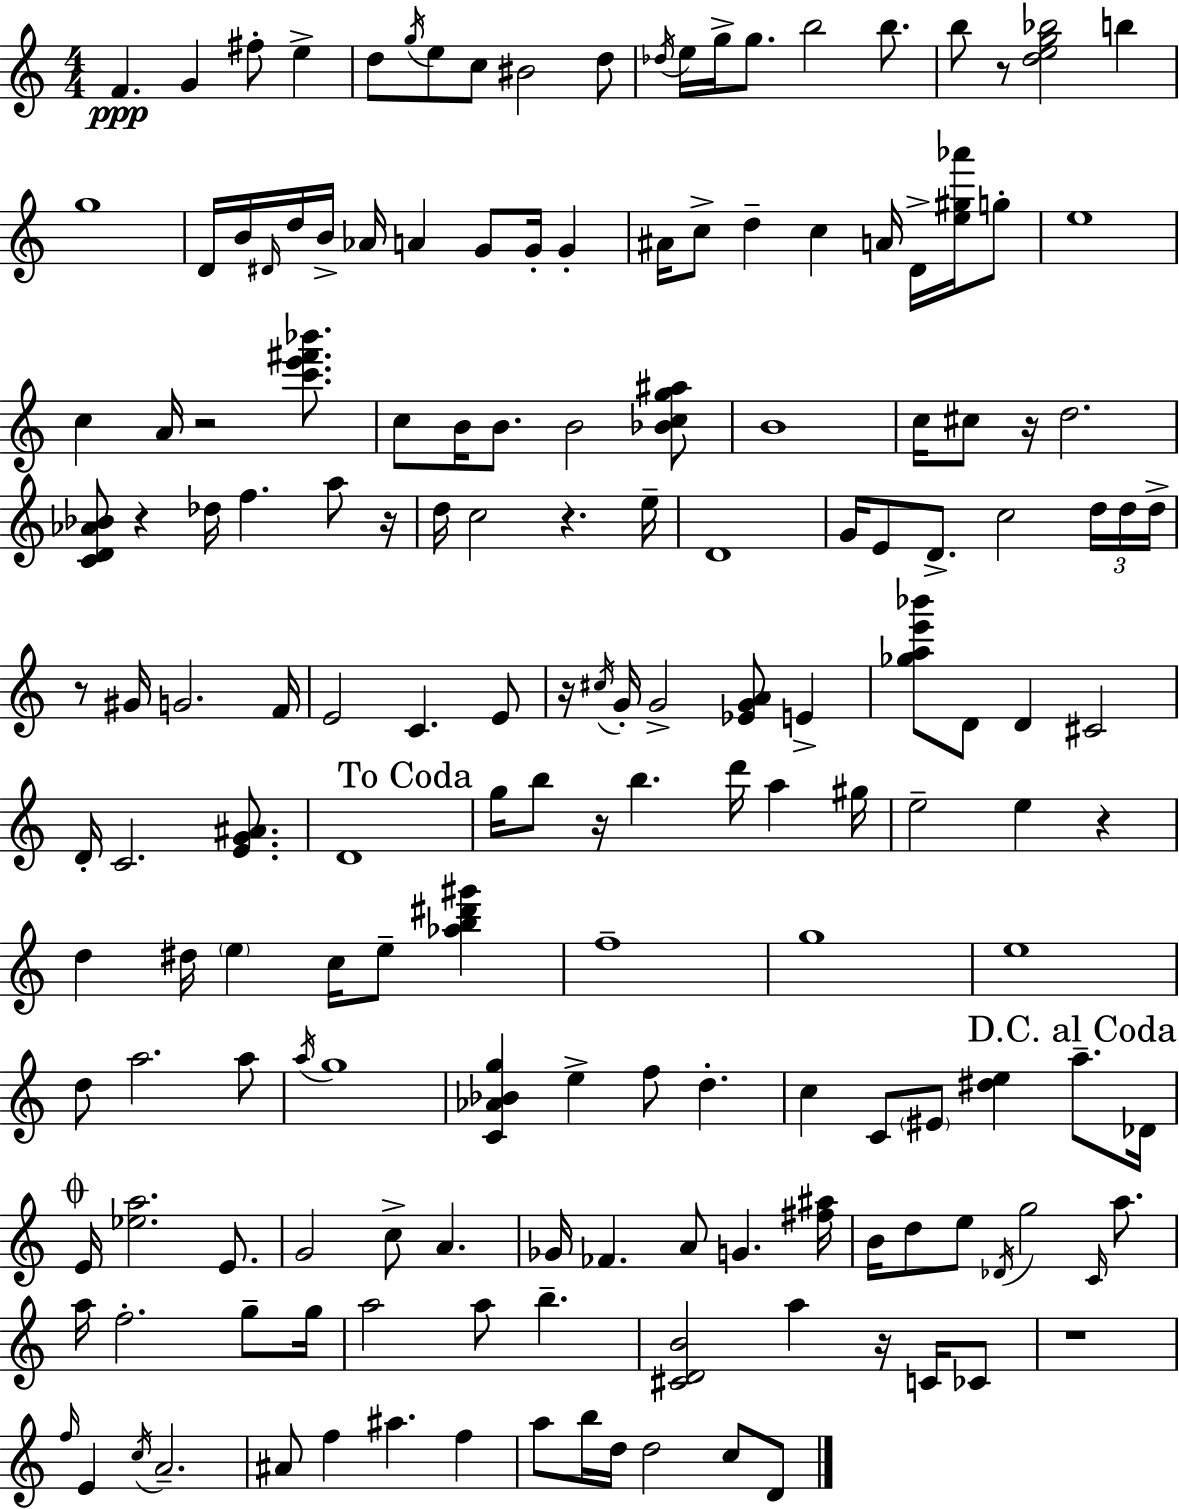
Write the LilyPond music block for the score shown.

{
  \clef treble
  \numericTimeSignature
  \time 4/4
  \key a \minor
  f'4.\ppp g'4 fis''8-. e''4-> | d''8 \acciaccatura { g''16 } e''8 c''8 bis'2 d''8 | \acciaccatura { des''16 } e''16 g''16-> g''8. b''2 b''8. | b''8 r8 <d'' e'' g'' bes''>2 b''4 | \break g''1 | d'16 b'16 \grace { dis'16 } d''16 b'16-> aes'16 a'4 g'8 g'16-. g'4-. | ais'16 c''8-> d''4-- c''4 a'16 d'16-> <e'' gis'' aes'''>16 g''8-. | e''1 | \break c''4 a'16 r2 <c''' e''' fis''' bes'''>8. | c''8 b'16 b'8. b'2 <bes' c'' g'' ais''>8 | b'1 | c''16 cis''8 r16 d''2. | \break <c' d' aes' bes'>8 r4 des''16 f''4. a''8 r16 | d''16 c''2 r4. e''16-- | d'1 | g'16 e'8 d'8.-> c''2 \tuplet 3/2 { d''16 d''16 d''16-> } | \break r8 gis'16 g'2. f'16 | e'2 c'4. e'8 | r16 \acciaccatura { cis''16 } g'16-. g'2-> <ees' g' a'>8 e'4-> | <ges'' a'' e''' bes'''>8 d'8 d'4 cis'2 | \break d'16-. c'2. <e' g' ais'>8. | d'1 | \once \override Score.RehearsalMark.break-visibility = #begin-of-line-invisible \once \override Score.RehearsalMark.self-alignment-X = #RIGHT \mark "To Coda" g''16 b''8 r16 b''4. d'''16 a''4 gis''16 | e''2-- e''4 r4 | \break d''4 dis''16 \parenthesize e''4 c''16 e''8-- <aes'' b'' dis''' gis'''>4 | f''1-- | g''1 | e''1 | \break d''8 a''2. a''8 | \acciaccatura { a''16 } g''1 | <c' aes' bes' g''>4 e''4-> f''8 d''4.-. | c''4 c'8 \parenthesize eis'8 <dis'' e''>4 a''8.-- des'16 | \break \once \override Score.RehearsalMark.break-visibility = #begin-of-line-invisible \once \override Score.RehearsalMark.self-alignment-X = #RIGHT \mark "D.C. al Coda" <>^\markup { \musicglyph "scripts.coda" } e'16 <ees'' a''>2. e'8. | g'2 c''8-> a'4. | ges'16 fes'4. a'8 g'4. <fis'' ais''>16 | b'16 d''8 e''8 \acciaccatura { des'16 } g''2 \grace { c'16 } a''8. | \break a''16 f''2.-. g''8-- g''16 | a''2 a''8 b''4.-- | <cis' d' b'>2 a''4 r16 c'16 ces'8 | r1 | \break \grace { f''16 } e'4 \acciaccatura { c''16 } a'2.-- | ais'8 f''4 ais''4. f''4 | a''8 b''16 d''16 d''2 c''8 d'8 | \bar "|."
}